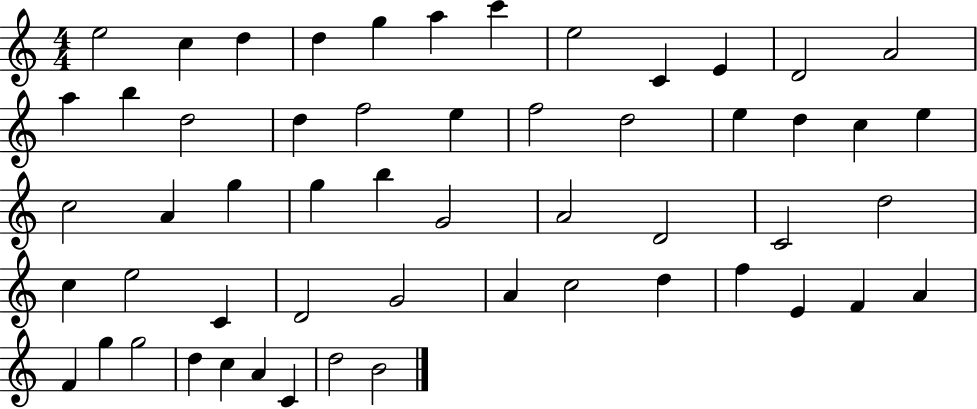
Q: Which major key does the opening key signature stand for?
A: C major